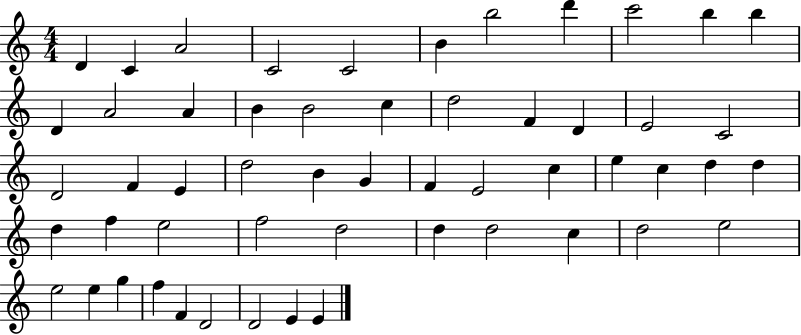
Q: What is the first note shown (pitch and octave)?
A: D4